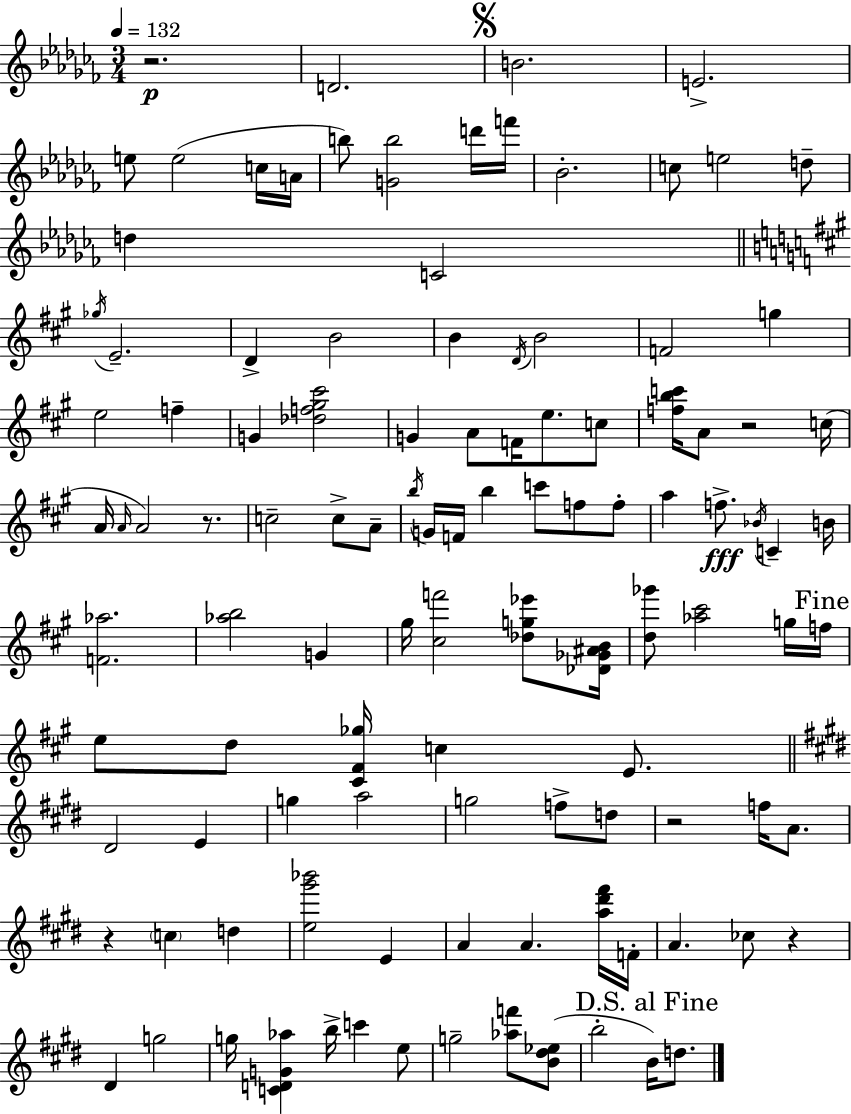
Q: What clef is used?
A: treble